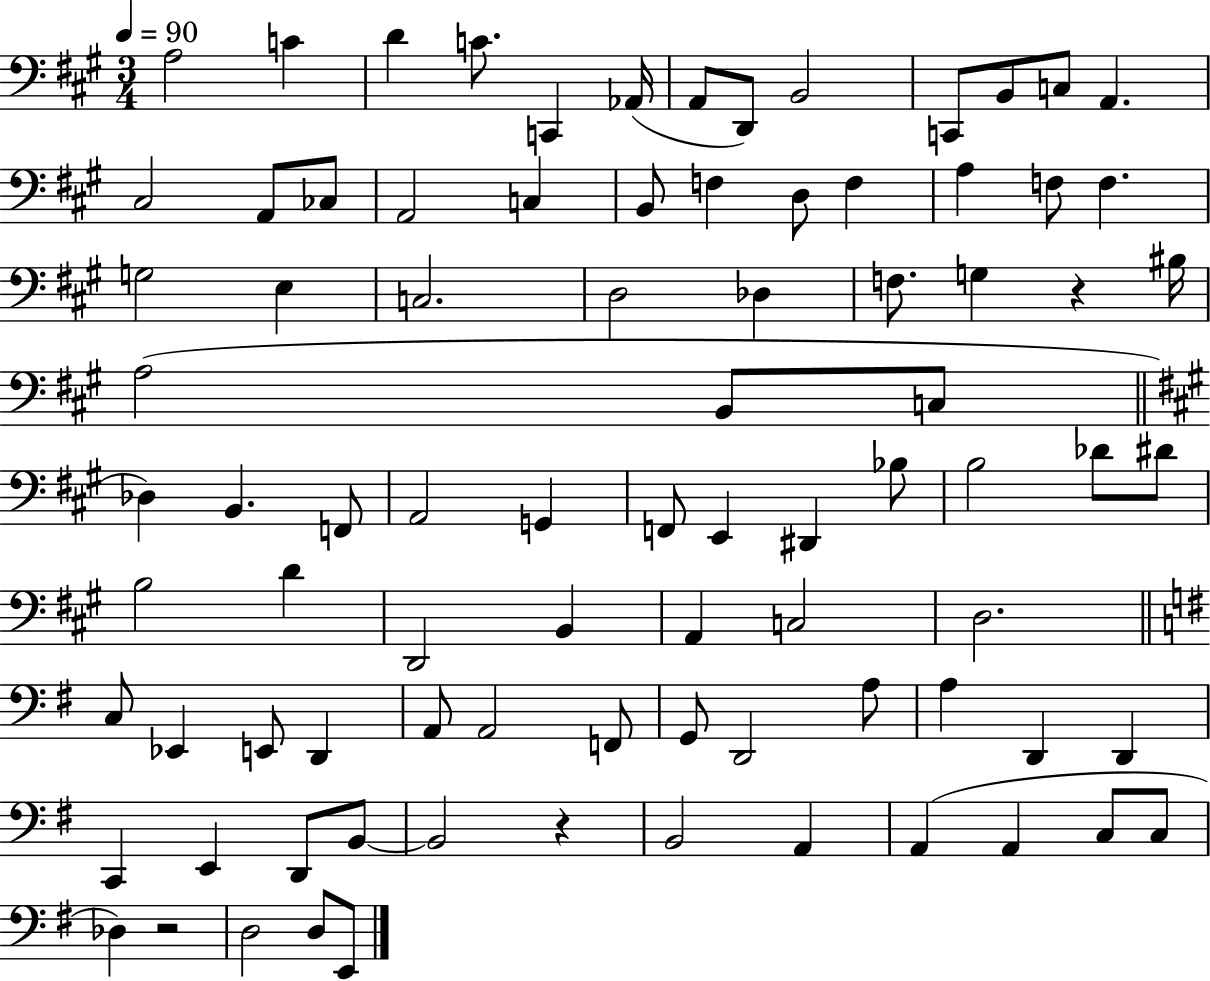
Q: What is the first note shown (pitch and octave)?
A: A3